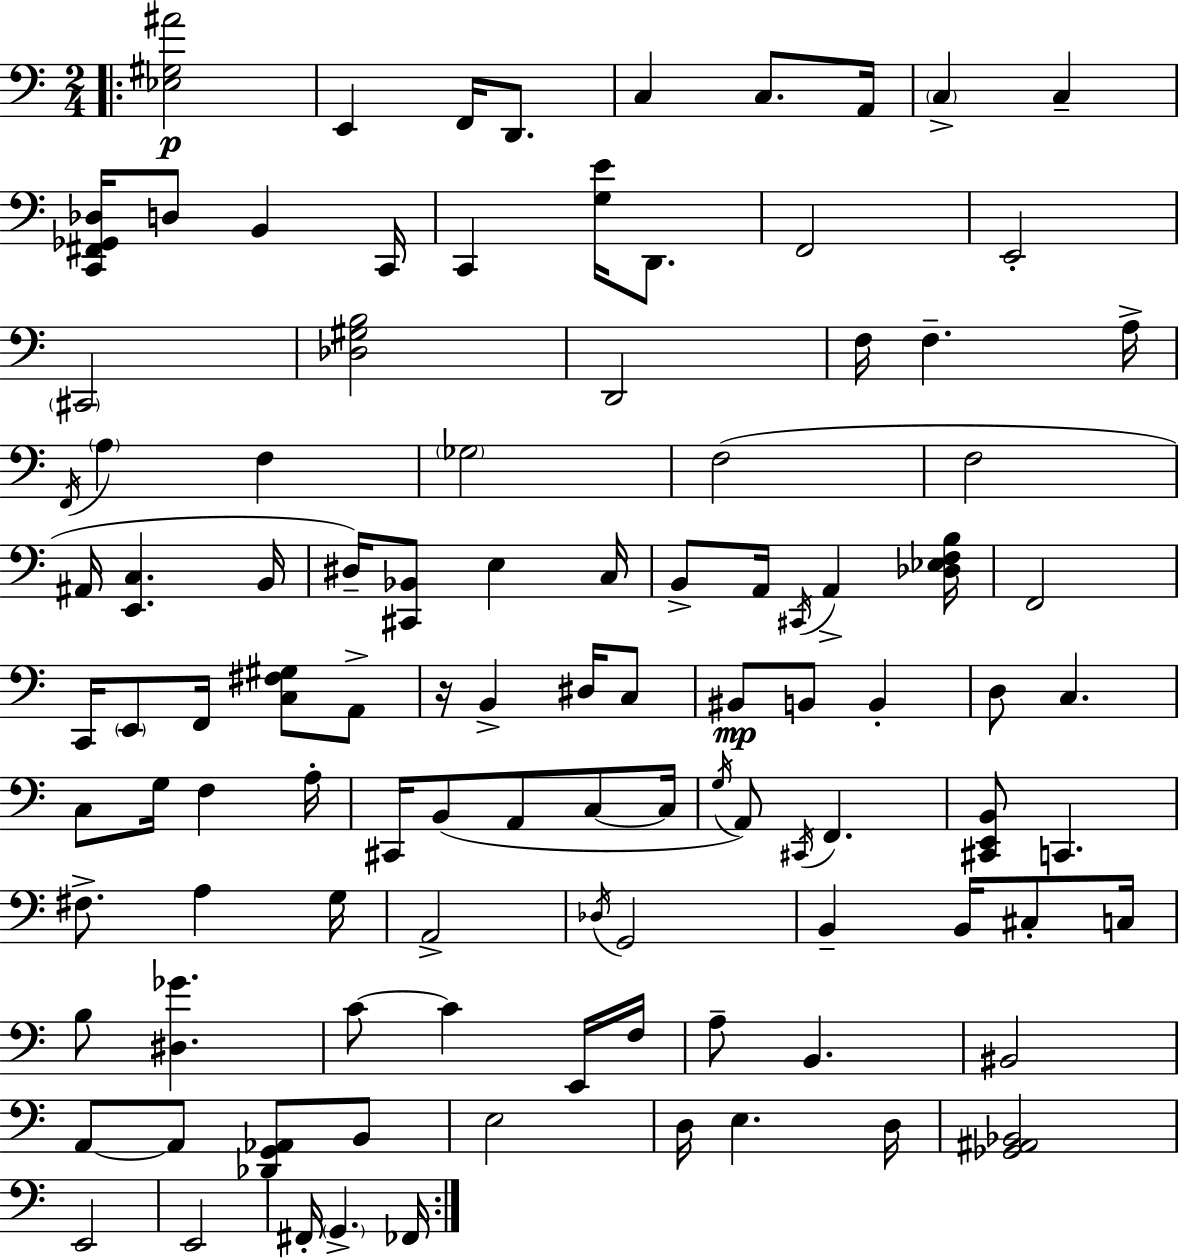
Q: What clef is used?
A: bass